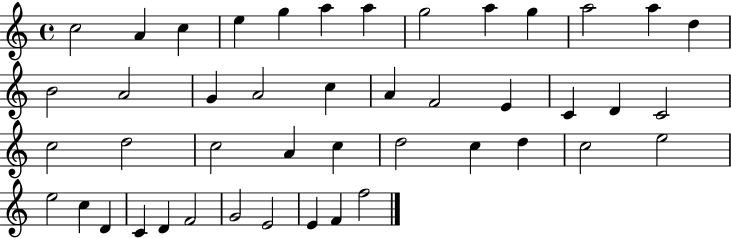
{
  \clef treble
  \time 4/4
  \defaultTimeSignature
  \key c \major
  c''2 a'4 c''4 | e''4 g''4 a''4 a''4 | g''2 a''4 g''4 | a''2 a''4 d''4 | \break b'2 a'2 | g'4 a'2 c''4 | a'4 f'2 e'4 | c'4 d'4 c'2 | \break c''2 d''2 | c''2 a'4 c''4 | d''2 c''4 d''4 | c''2 e''2 | \break e''2 c''4 d'4 | c'4 d'4 f'2 | g'2 e'2 | e'4 f'4 f''2 | \break \bar "|."
}